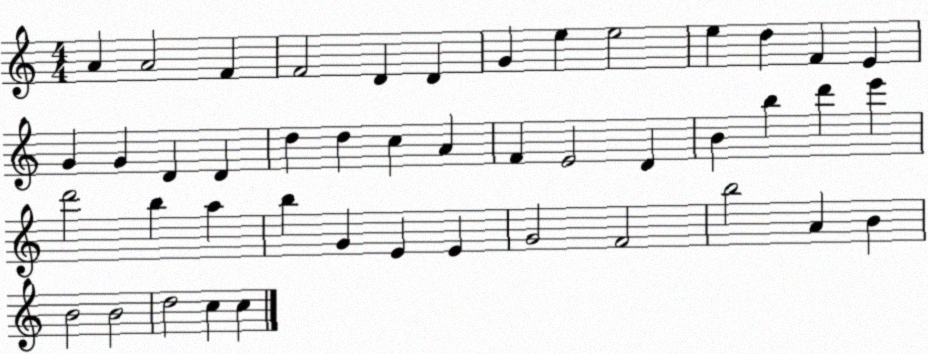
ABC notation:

X:1
T:
M:4/4
L:1/8
K:C
A2 A4 F2 | F4 D2 D2 | G2 e2 e4 | e2 d2 F2 E2 |
G2 G2 D2 D2 | d2 d2 c2 A2 | F2 E4 D2 | B2 b2 d'2 e'2 |
d'4 b2 a2 | b2 G2 E2 E2 | G4 F4 | b4 A2 B2 |
B4 B4 | d4 c2 c2 |]